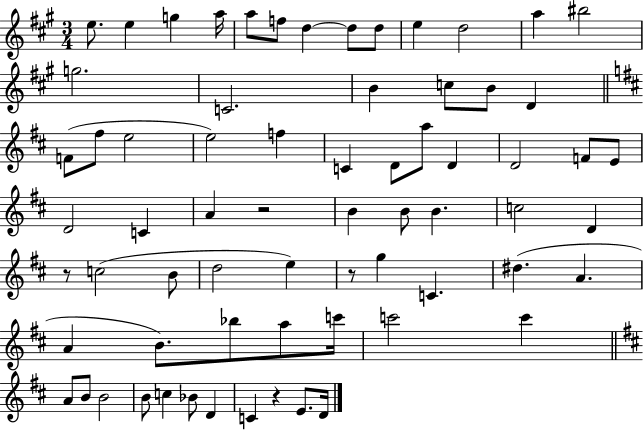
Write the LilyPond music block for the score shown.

{
  \clef treble
  \numericTimeSignature
  \time 3/4
  \key a \major
  e''8. e''4 g''4 a''16 | a''8 f''8 d''4~ d''8 d''8 | e''4 d''2 | a''4 bis''2 | \break g''2. | c'2. | b'4 c''8 b'8 d'4 | \bar "||" \break \key b \minor f'8( fis''8 e''2 | e''2) f''4 | c'4 d'8 a''8 d'4 | d'2 f'8 e'8 | \break d'2 c'4 | a'4 r2 | b'4 b'8 b'4. | c''2 d'4 | \break r8 c''2( b'8 | d''2 e''4) | r8 g''4 c'4. | dis''4.( a'4. | \break a'4 b'8.) bes''8 a''8 c'''16 | c'''2 c'''4 | \bar "||" \break \key d \major a'8 b'8 b'2 | b'8 c''4 bes'8 d'4 | c'4 r4 e'8. d'16 | \bar "|."
}